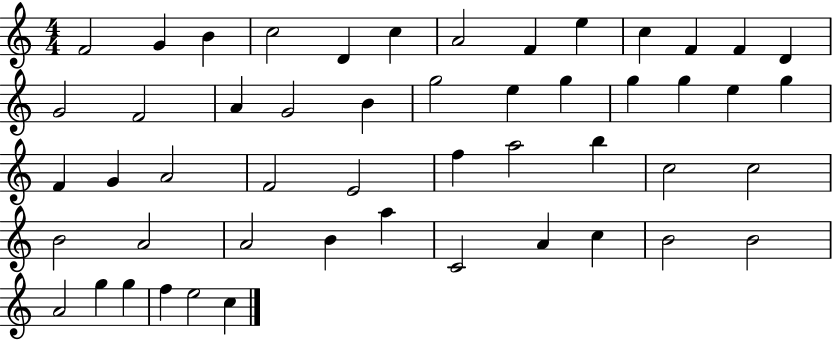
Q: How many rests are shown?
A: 0